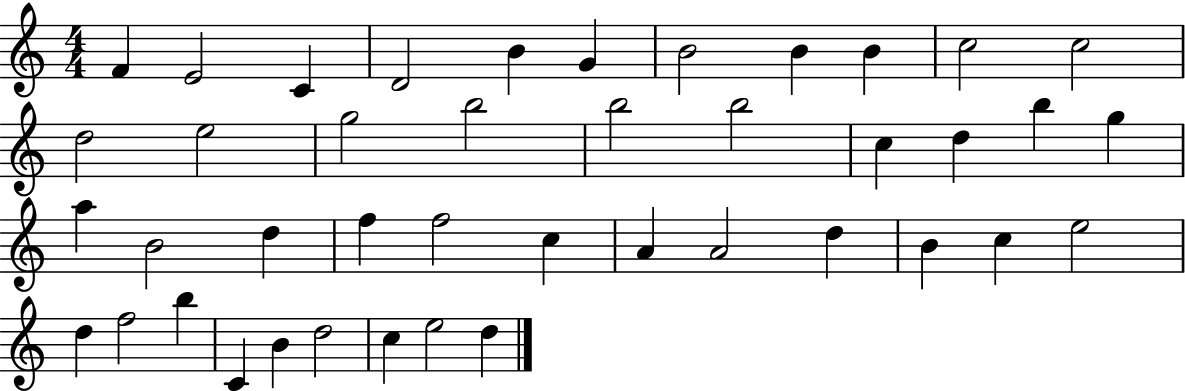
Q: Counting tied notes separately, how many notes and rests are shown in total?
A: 42